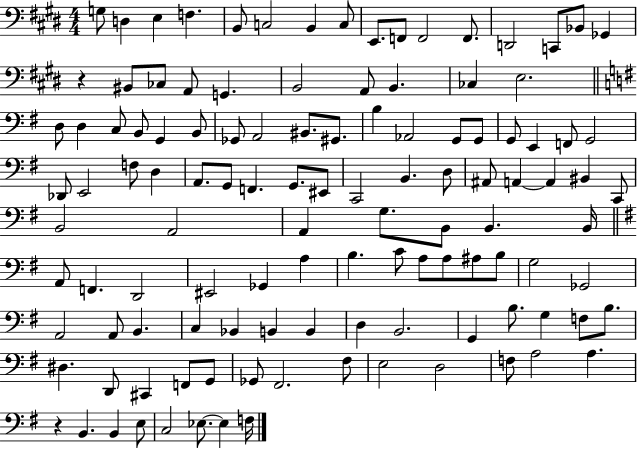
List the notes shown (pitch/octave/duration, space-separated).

G3/e D3/q E3/q F3/q. B2/e C3/h B2/q C3/e E2/e. F2/e F2/h F2/e. D2/h C2/e Bb2/e Gb2/q R/q B#2/e Cb3/e A2/e G2/q. B2/h A2/e B2/q. Cb3/q E3/h. D3/e D3/q C3/e B2/e G2/q B2/e Gb2/e A2/h B#2/e. G#2/e. B3/q Ab2/h G2/e G2/e G2/e E2/q F2/e G2/h Db2/e E2/h F3/e D3/q A2/e. G2/e F2/q. G2/e. E#2/e C2/h B2/q. D3/e A#2/e A2/q A2/q B#2/q C2/e B2/h A2/h A2/q G3/e. B2/e B2/q. B2/s A2/e F2/q. D2/h E#2/h Gb2/q A3/q B3/q. C4/e A3/e A3/e A#3/e B3/e G3/h Gb2/h A2/h A2/e B2/q. C3/q Bb2/q B2/q B2/q D3/q B2/h. G2/q B3/e. G3/q F3/e B3/e. D#3/q. D2/e C#2/q F2/e G2/e Gb2/e F#2/h. F#3/e E3/h D3/h F3/e A3/h A3/q. R/q B2/q. B2/q E3/e C3/h Eb3/e. Eb3/q F3/s